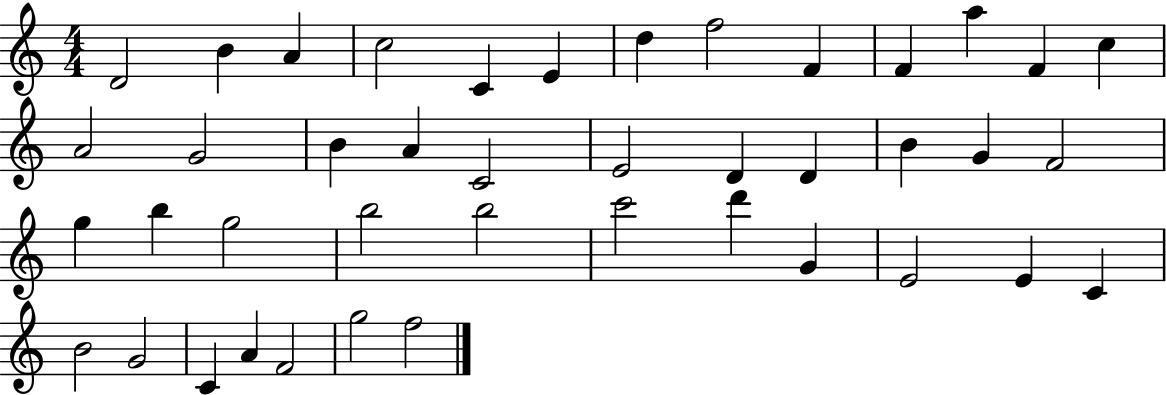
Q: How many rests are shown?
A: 0